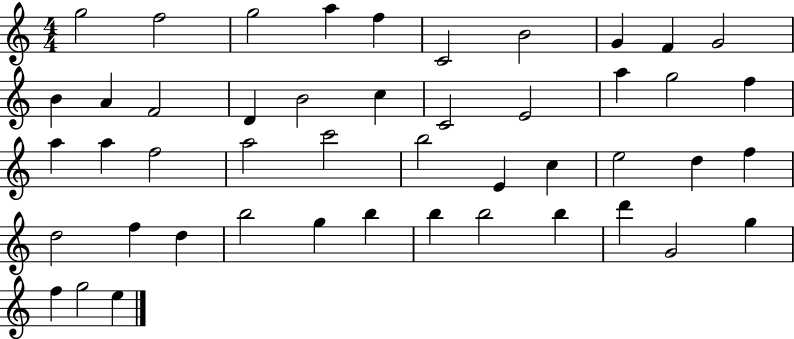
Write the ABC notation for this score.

X:1
T:
M:4/4
L:1/8
K:C
g4 f4 | g4 a2 f2 | C4 B4 | G2 F2 G4 |
B2 A2 F4 | D2 B4 c2 | C4 E4 | a2 g4 f2 |
a2 a2 f4 | a4 c'4 | b4 E2 c2 | e4 d2 f2 |
d4 f2 d2 | b4 g2 b2 | b2 b4 b2 | d'2 G4 g2 |
f2 g4 e2 |]